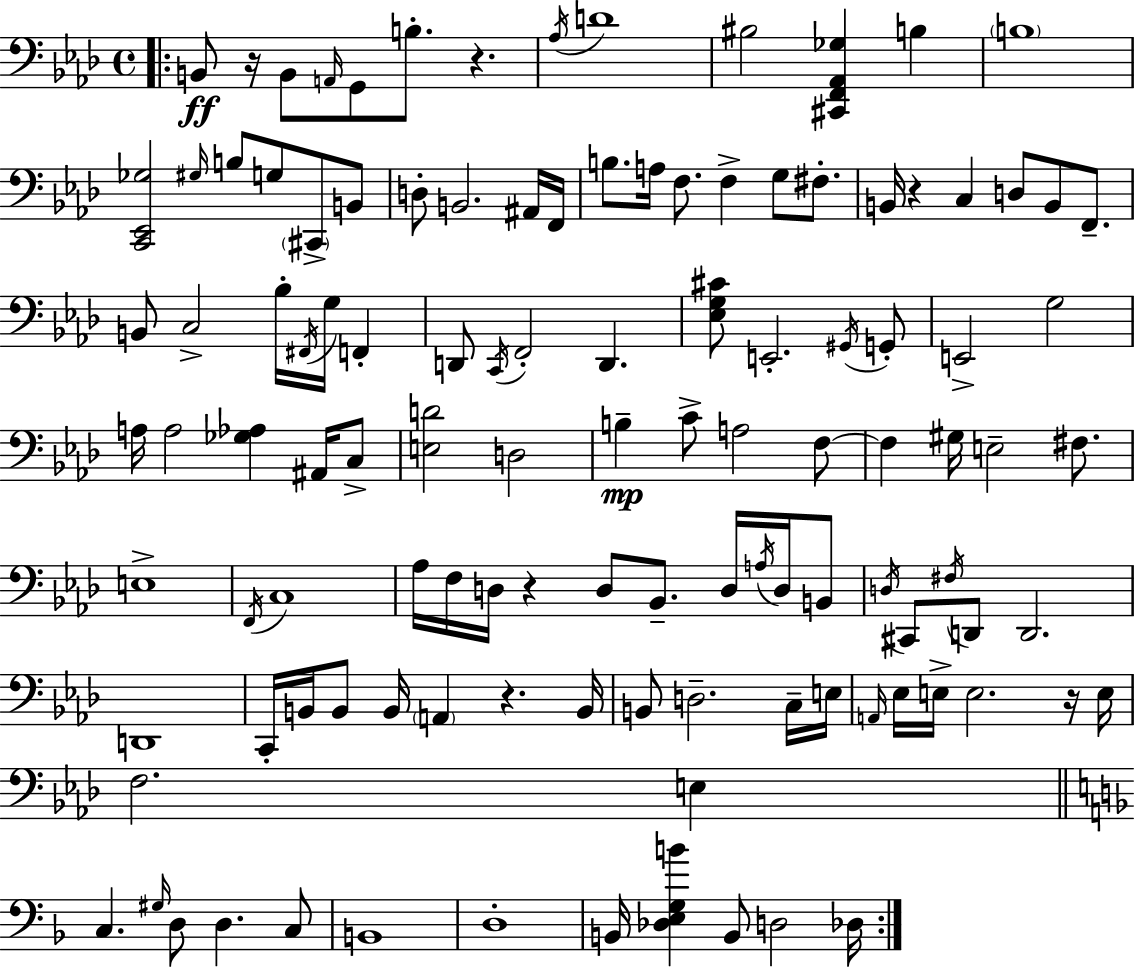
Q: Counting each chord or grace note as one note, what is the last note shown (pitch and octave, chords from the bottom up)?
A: Db3